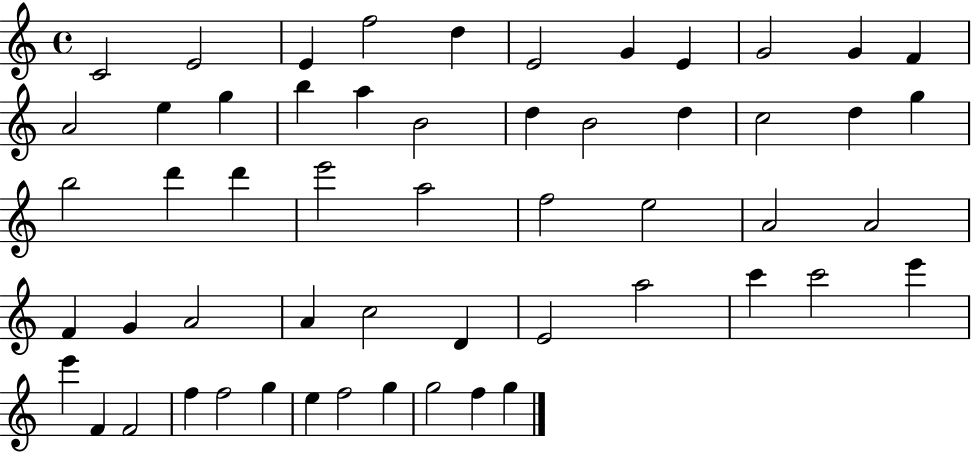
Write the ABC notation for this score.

X:1
T:
M:C
L:1/8
K:C
C4 E4 | E2 f4 d2 | E4 G2 E2 | G4 G2 F2 |
A4 e2 g2 | b2 a2 B4 | d2 B4 d2 | c4 d2 g2 |
b4 d'2 d'2 | e'4 a4 | f4 e4 | A4 A4 |
F2 G2 A4 | A2 c4 D2 | E4 a4 | c'2 c'4 e'2 |
e'2 F2 F4 | f2 f4 g2 | e2 f4 g2 | g4 f2 g2 |]